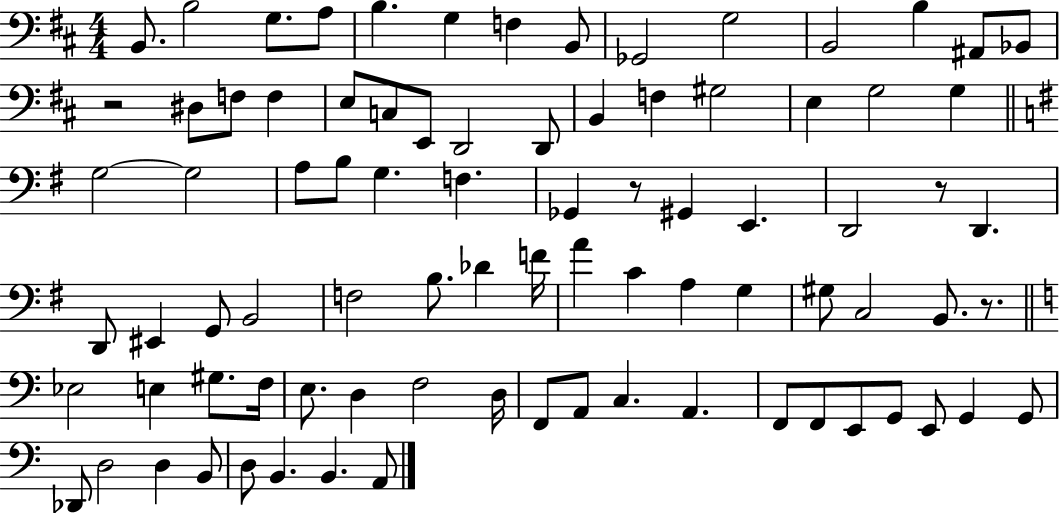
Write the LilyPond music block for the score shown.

{
  \clef bass
  \numericTimeSignature
  \time 4/4
  \key d \major
  b,8. b2 g8. a8 | b4. g4 f4 b,8 | ges,2 g2 | b,2 b4 ais,8 bes,8 | \break r2 dis8 f8 f4 | e8 c8 e,8 d,2 d,8 | b,4 f4 gis2 | e4 g2 g4 | \break \bar "||" \break \key g \major g2~ g2 | a8 b8 g4. f4. | ges,4 r8 gis,4 e,4. | d,2 r8 d,4. | \break d,8 eis,4 g,8 b,2 | f2 b8. des'4 f'16 | a'4 c'4 a4 g4 | gis8 c2 b,8. r8. | \break \bar "||" \break \key a \minor ees2 e4 gis8. f16 | e8. d4 f2 d16 | f,8 a,8 c4. a,4. | f,8 f,8 e,8 g,8 e,8 g,4 g,8 | \break des,8 d2 d4 b,8 | d8 b,4. b,4. a,8 | \bar "|."
}